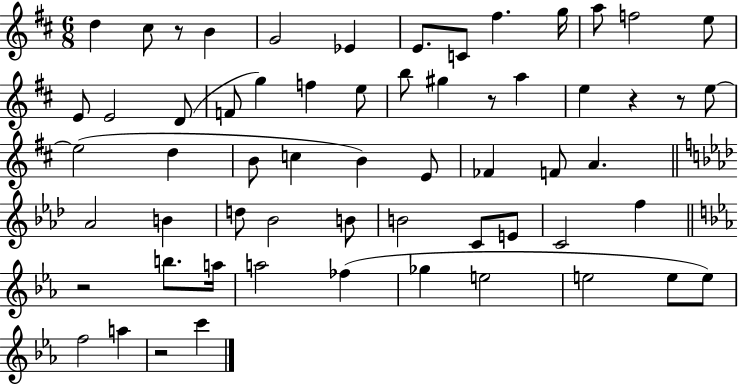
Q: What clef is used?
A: treble